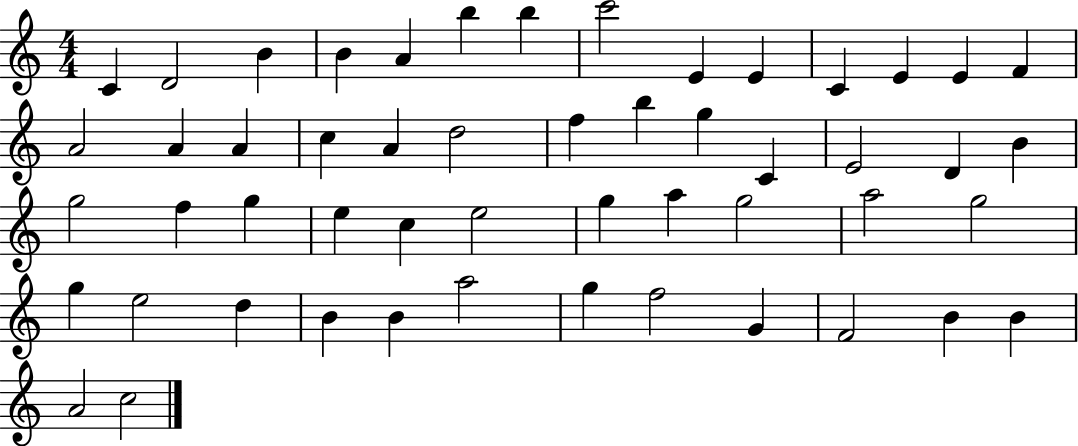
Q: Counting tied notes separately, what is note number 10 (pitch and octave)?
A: E4